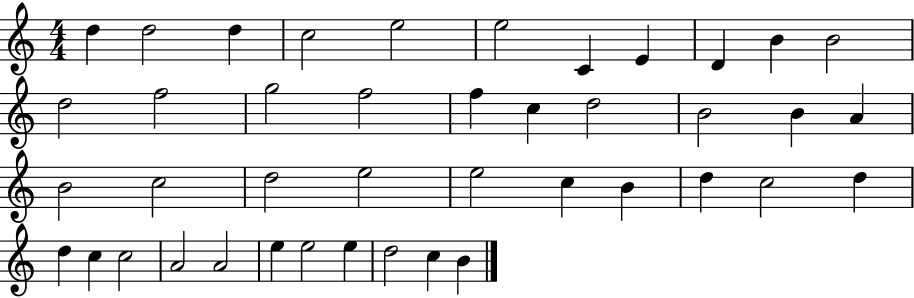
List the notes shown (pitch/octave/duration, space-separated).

D5/q D5/h D5/q C5/h E5/h E5/h C4/q E4/q D4/q B4/q B4/h D5/h F5/h G5/h F5/h F5/q C5/q D5/h B4/h B4/q A4/q B4/h C5/h D5/h E5/h E5/h C5/q B4/q D5/q C5/h D5/q D5/q C5/q C5/h A4/h A4/h E5/q E5/h E5/q D5/h C5/q B4/q